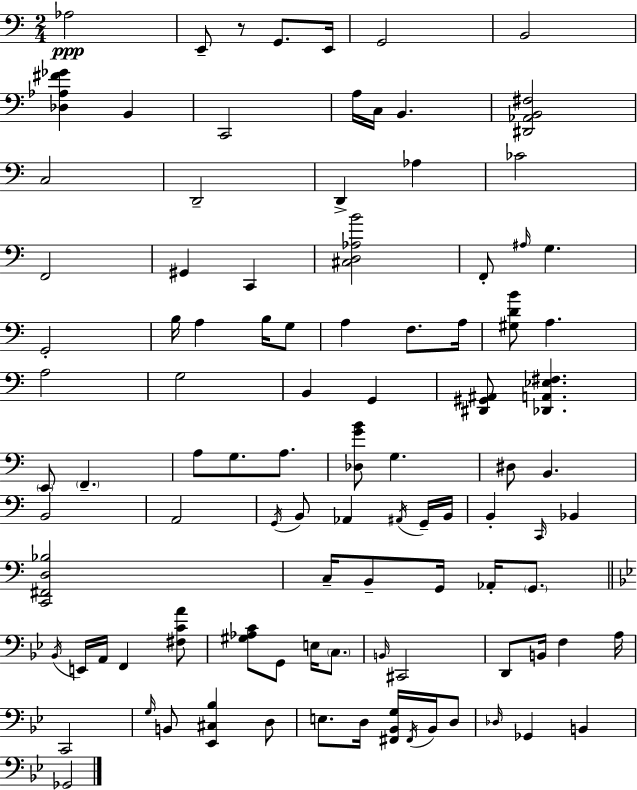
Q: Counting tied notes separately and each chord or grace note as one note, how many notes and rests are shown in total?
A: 98